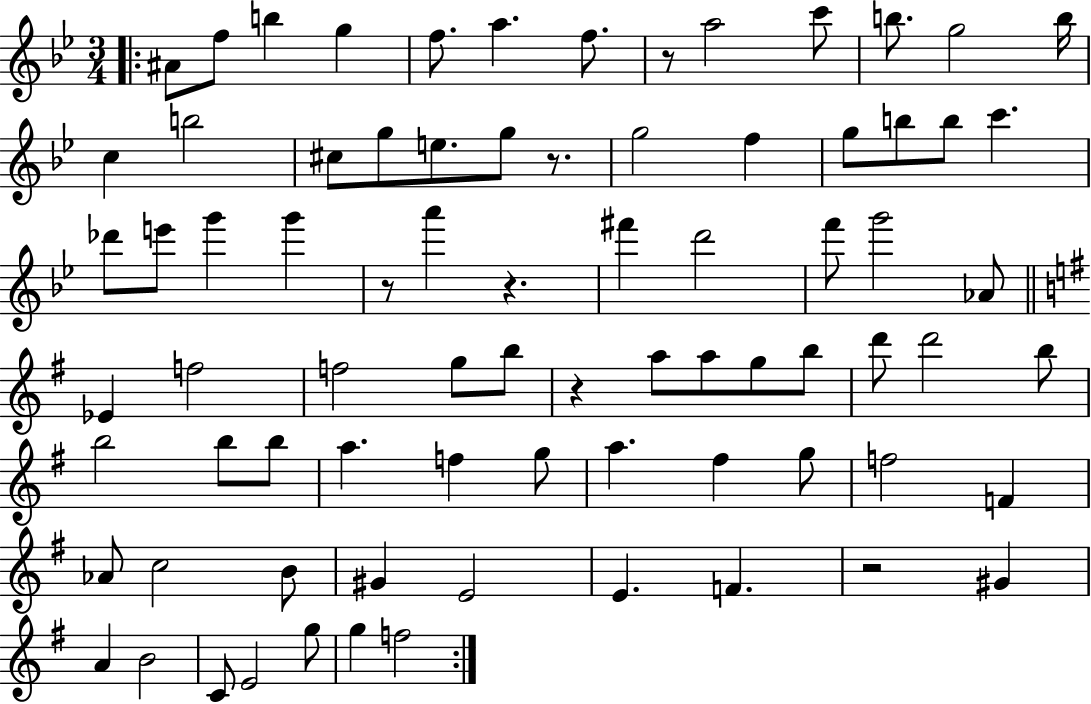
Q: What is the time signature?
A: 3/4